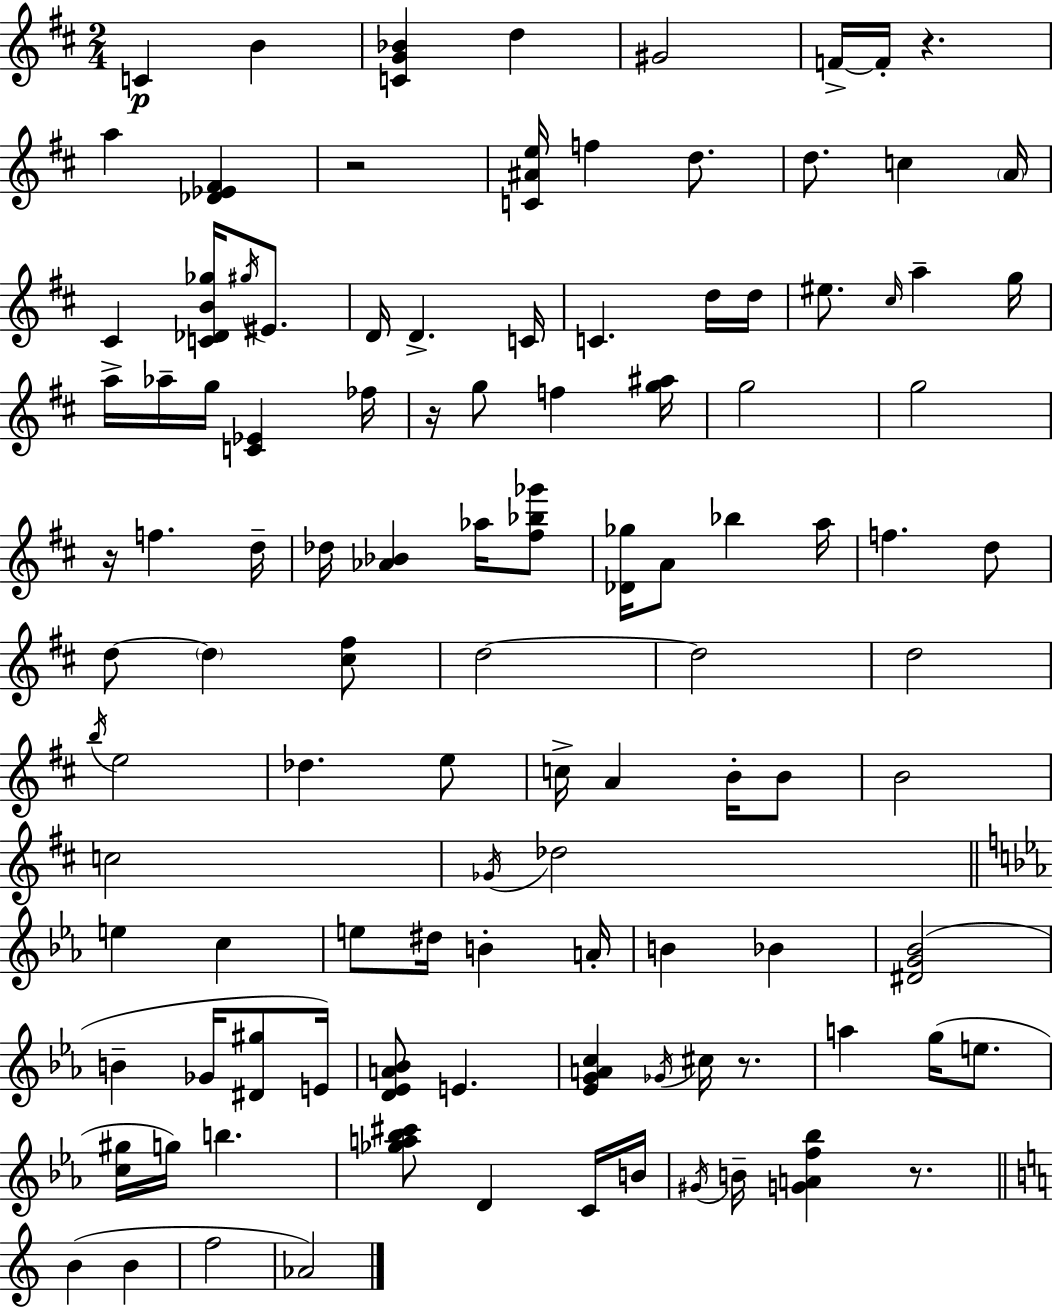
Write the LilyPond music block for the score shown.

{
  \clef treble
  \numericTimeSignature
  \time 2/4
  \key d \major
  c'4\p b'4 | <c' g' bes'>4 d''4 | gis'2 | f'16->~ f'16-. r4. | \break a''4 <des' ees' fis'>4 | r2 | <c' ais' e''>16 f''4 d''8. | d''8. c''4 \parenthesize a'16 | \break cis'4 <c' des' b' ges''>16 \acciaccatura { gis''16 } eis'8. | d'16 d'4.-> c'16 | c'4. d''16 d''16 | eis''8. \grace { cis''16 } a''4-- g''16 | \break a''16-> aes''16-- g''16 <c' ees'>4 fes''16 | r16 g''8 f''4 <g'' ais''>16 | g''2 | g''2 | \break r16 f''4. d''16-- | des''16 <aes' bes'>4 aes''16 <fis'' bes'' ges'''>8 | <des' ges''>16 a'8 bes''4 a''16 | f''4. d''8 | \break d''8~ \parenthesize d''4 <cis'' fis''>8 | d''2~ | d''2 | d''2 | \break \acciaccatura { b''16 } e''2 | des''4. e''8 | c''16-> a'4 b'16-. b'8 | b'2 | \break c''2 | \acciaccatura { ges'16 } des''2 | \bar "||" \break \key ees \major e''4 c''4 | e''8 dis''16 b'4-. a'16-. | b'4 bes'4 | <dis' g' bes'>2( | \break b'4-- ges'16 <dis' gis''>8 e'16) | <d' ees' a' bes'>8 e'4. | <ees' g' a' c''>4 \acciaccatura { ges'16 } cis''16 r8. | a''4 g''16( e''8. | \break <c'' gis''>16 g''16) b''4. | <ges'' a'' bes'' cis'''>8 d'4 c'16 b'16 | \acciaccatura { gis'16 } b'16-- <g' a' f'' bes''>4 r8. | \bar "||" \break \key c \major b'4( b'4 | f''2 | aes'2) | \bar "|."
}